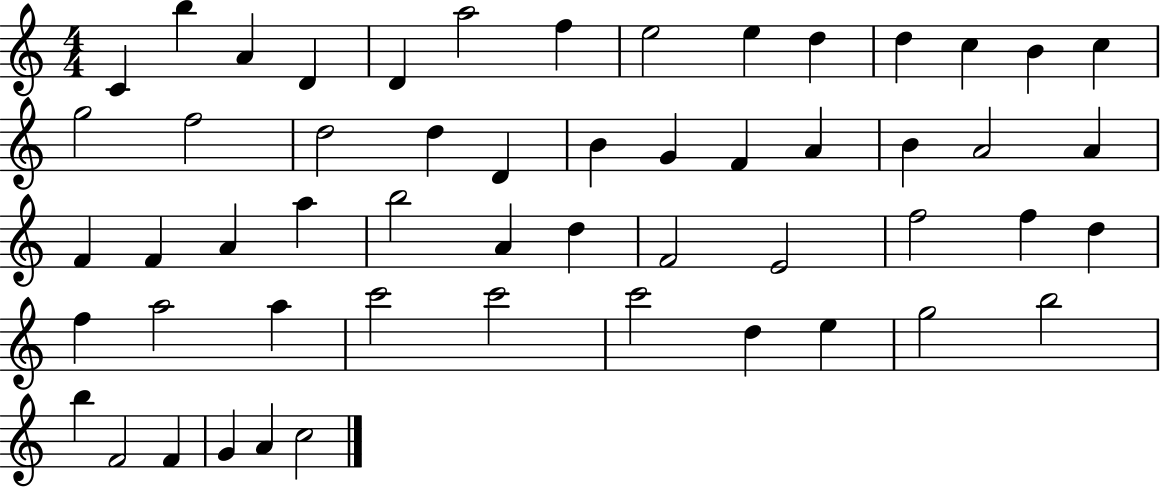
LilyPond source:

{
  \clef treble
  \numericTimeSignature
  \time 4/4
  \key c \major
  c'4 b''4 a'4 d'4 | d'4 a''2 f''4 | e''2 e''4 d''4 | d''4 c''4 b'4 c''4 | \break g''2 f''2 | d''2 d''4 d'4 | b'4 g'4 f'4 a'4 | b'4 a'2 a'4 | \break f'4 f'4 a'4 a''4 | b''2 a'4 d''4 | f'2 e'2 | f''2 f''4 d''4 | \break f''4 a''2 a''4 | c'''2 c'''2 | c'''2 d''4 e''4 | g''2 b''2 | \break b''4 f'2 f'4 | g'4 a'4 c''2 | \bar "|."
}